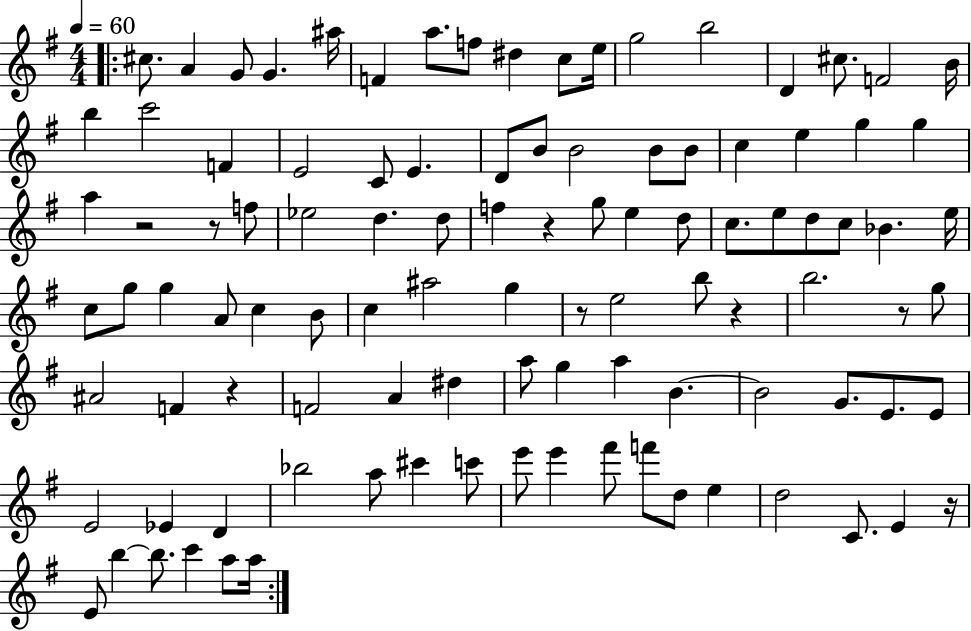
X:1
T:
M:4/4
L:1/8
Q:1/4=60
K:G
|: ^c3/2 A2 G G3 ^a/2 | =F2 a3/2 =f ^d2 c e/2 | g4 b4 | D2 ^c3/2 =F4 B/2 |
b2 c'4 =F2 | E4 C E3 | D B B4 B B | c2 e2 g2 g2 |
a2 z4 z =f | _e4 d3 d | =f2 z2 g e2 d | c3/2 e d c _B3 e/2 |
c g g2 A c2 B | c2 ^a4 g2 | z e4 b z2 | b6 z g |
^A4 =F2 z2 | =F4 A2 ^d2 | a g2 a2 B3- | B4 G3/2 E3/2 E |
E4 _E2 D2 | _b4 a ^c'2 =c' | e' e'2 f' =f' d e2 | d4 C3/2 E2 z/2 |
E b2- b3/2 c'2 a a/2 :|